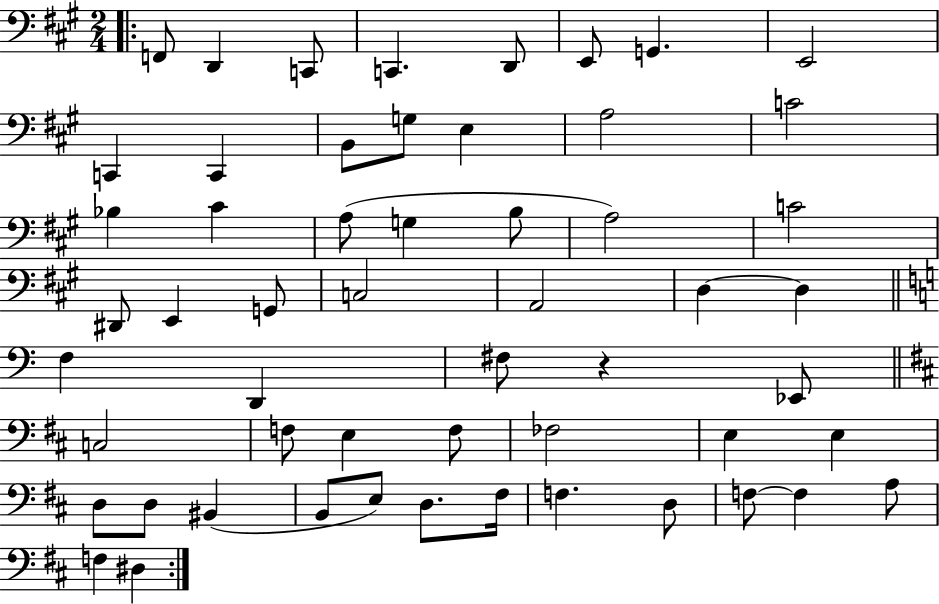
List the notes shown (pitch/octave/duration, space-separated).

F2/e D2/q C2/e C2/q. D2/e E2/e G2/q. E2/h C2/q C2/q B2/e G3/e E3/q A3/h C4/h Bb3/q C#4/q A3/e G3/q B3/e A3/h C4/h D#2/e E2/q G2/e C3/h A2/h D3/q D3/q F3/q D2/q F#3/e R/q Eb2/e C3/h F3/e E3/q F3/e Fb3/h E3/q E3/q D3/e D3/e B#2/q B2/e E3/e D3/e. F#3/s F3/q. D3/e F3/e F3/q A3/e F3/q D#3/q